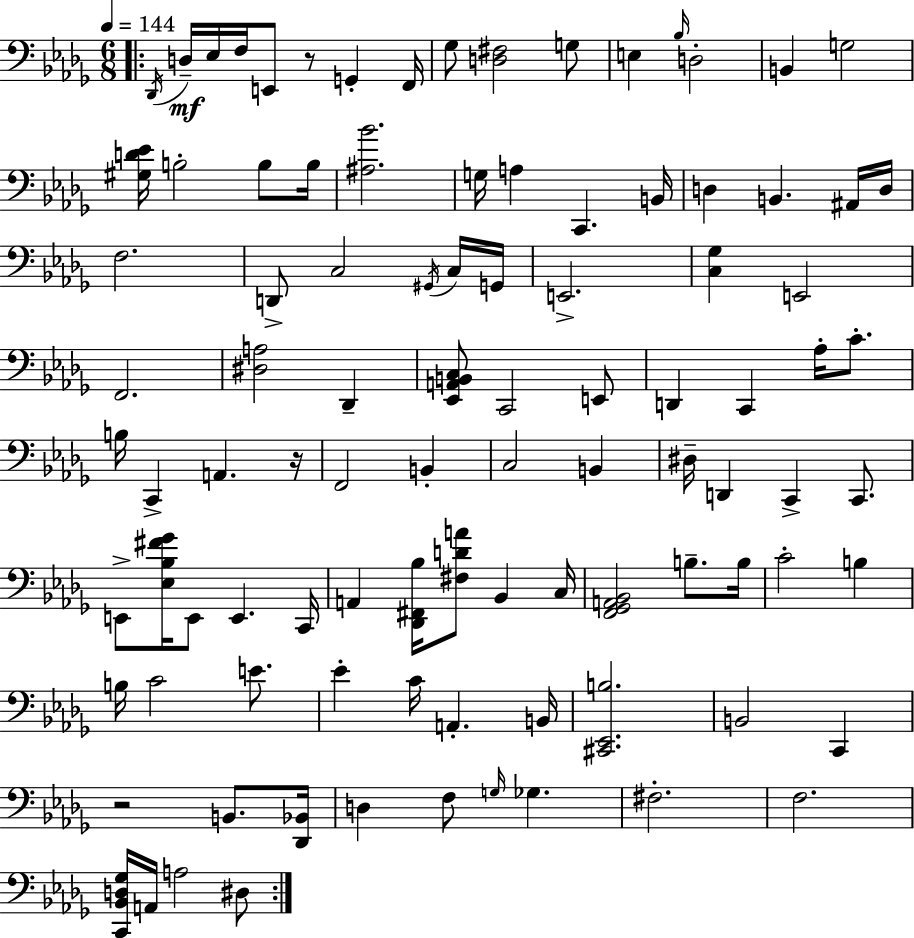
X:1
T:
M:6/8
L:1/8
Q:1/4=144
K:Bbm clef=bass
|: {/D,,/2} !mf!!tenuto!=D,/2 E,/2 F,/2 =E,, z .=G,,2 F,,/2 | G, [=D,^F,]4 =G, | =E,2 {B,/2} .=D,4 | =B,,2 =G,4 |
[^G,=DE]/2 .=B,4 =B, =B,/2 | [^A,B]6 | =G,/2 =A,2 C,,3 =B,,/2 | =D,2 =B,,3 ^A,,/2 =D,/2 |
F,6 | !accent!=D,, C,4 {/^G,,/2} C,/2 =G,,/2 | !accent!=E,,6 | [C,G,]2 =E,,4 |
F,,6 | [^D,=A,]4 !tenuto!_D,,2 | [E,,=A,,=B,,C,] C,,4 =E,, | =D,,2 C,,2 .A,/2 .C3/2 |
=B,/2 !accent!C,,2 =A,,3 z/2 | F,,4 .=B,,2 | C,4 =B,,2 | !tenuto!^D,/2 =D,,2 !accent!C,,2 C,,3/2 |
!accent!=E,, [_E,B,^FG]/2 =E,, =E,,3 C,,/2 | =A,,2 [D,,^F,,B,]/2 [^F,=D=A] B,,2 C,/2 | [F,,G,,=A,,B,,]4 !tenuto!=B,3/2 =B,/2 | .C4 =B,2 |
=B,/2 C4 =E3/2 | .E2 C/2 .=A,,3 =B,,/2 | [^C,,E,,=B,]6 | =B,,4 C,,2 |
z4 =B,,3/2 [D,,_B,,]/2 | =D,2 F, {=G,/2} _G,3 | .^F,6 | F,6 |
[C,,B,,=D,G,]/2 =A,,/2 =A,4 ^D, :|